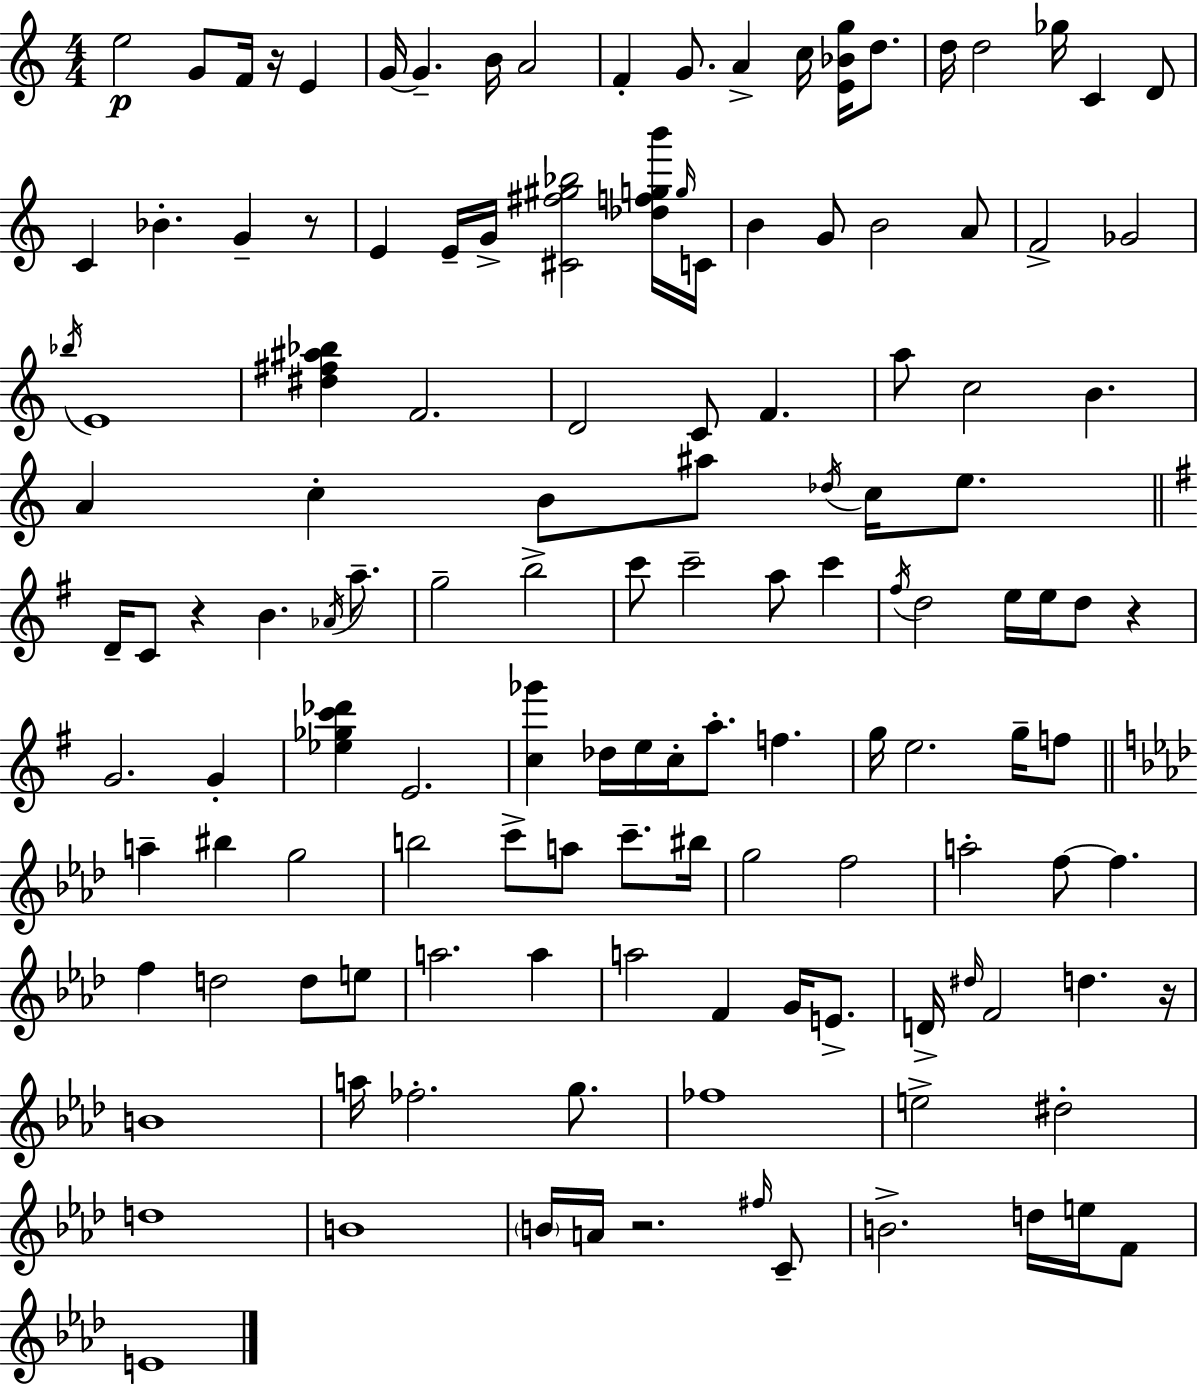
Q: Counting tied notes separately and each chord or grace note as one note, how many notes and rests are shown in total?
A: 133